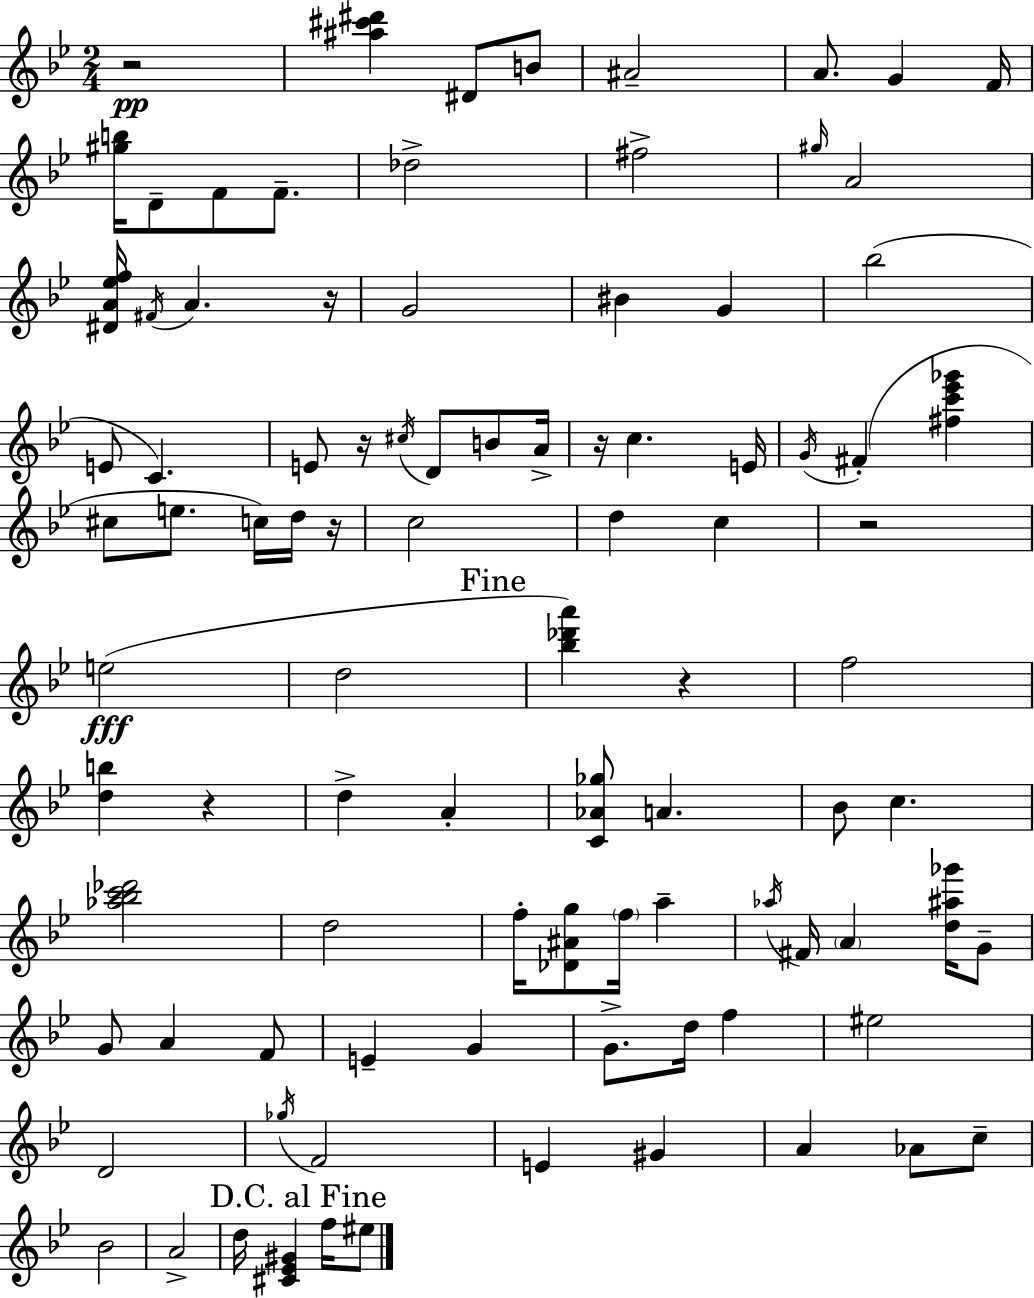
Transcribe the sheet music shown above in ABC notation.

X:1
T:
M:2/4
L:1/8
K:Gm
!pp!z4 | [^a^c'^d']2 ^D =B | !tenuto!^A4 | A3/2 G2 F/2 |
[^g=b]/2 !tenuto!D F !tenuto!F3/2 | !accent!_d4 | !accent!^f4 | {^g/2} A4 |
[^DAef]/2 {/^F/2} A3 z/2 | G4 | ^B2 G2 | (b4 |
=E C3) | =E z/2 {/^c/2} D =B !accent!A/2 | z/2 c3 =E/2 | {/G/2} (.^F2 [^fc'e'_g']2 |
^c =e3/2 =c/2) d/2 z/2 | c4 | d2 c2 | z4 |
(!fff!=e4 | d4 "^Fine"| [b_d'a']2) z2 | f4 |
[d=b]2 z2 | !accent!d2 .A2 | [C_A_g] =A3 | B c3 |
[_abc'_d']4 | d4 | .f/2 [_D^Ag] f/2 !tenuto!=a2 | {/_a/2} ^F/2 =A2 [d^a_g']/2 !tenuto!=G |
G A2 F | !tenuto!=E2 G2 | !accent!G3/2 d/2 f2 | ^e4 |
D4 | {/_g/2} F4 | =E2 ^G2 | A2 _A !tenuto!c |
B4 | !accent!A4 | d/2 [^CE^G]2 f/2 ^e "^D.C. al Fine"|]